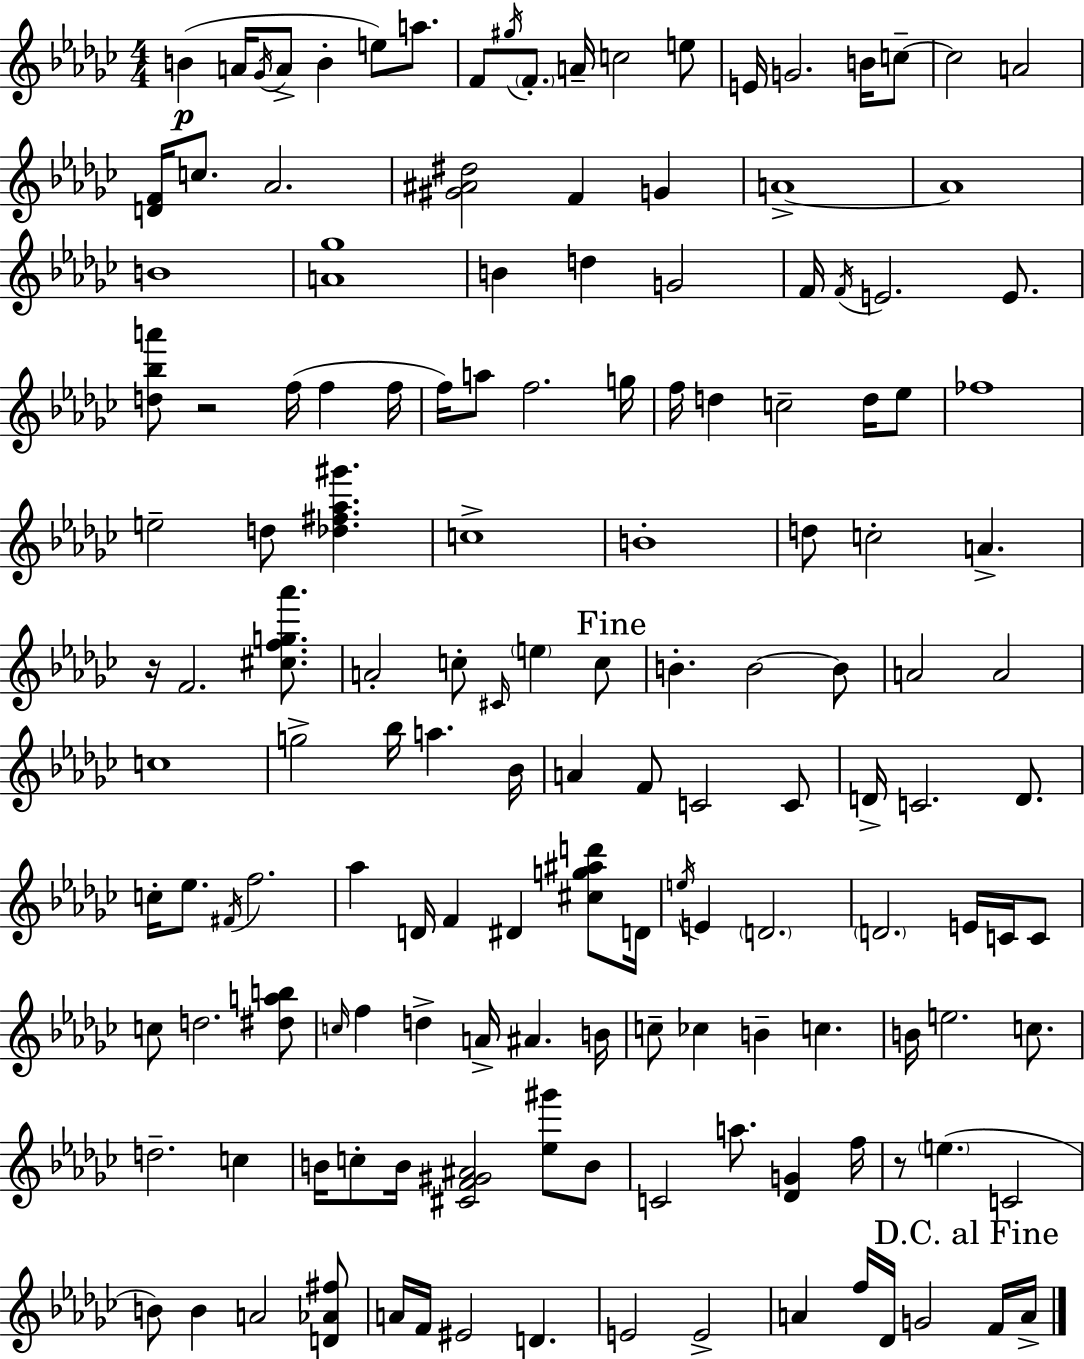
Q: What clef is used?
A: treble